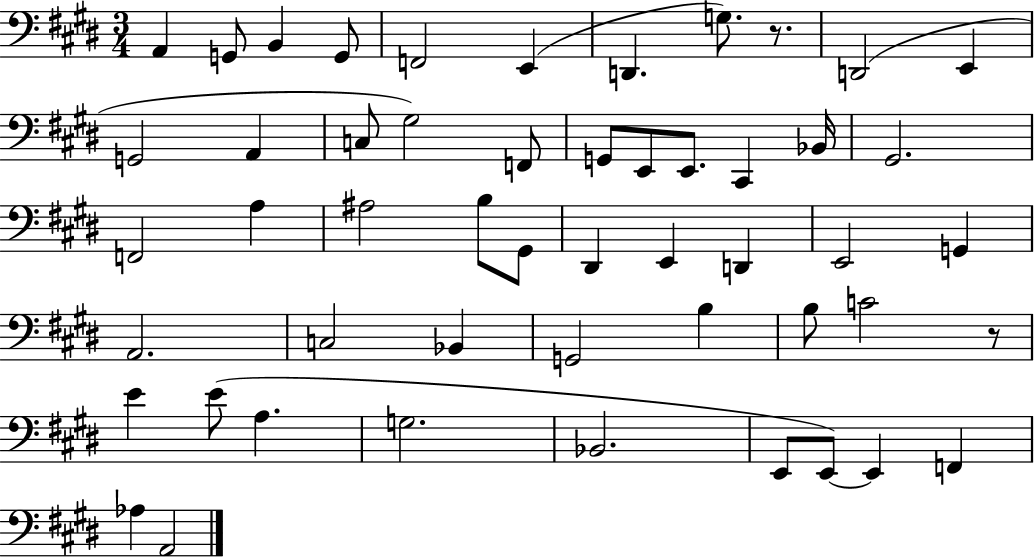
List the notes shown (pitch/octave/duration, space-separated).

A2/q G2/e B2/q G2/e F2/h E2/q D2/q. G3/e. R/e. D2/h E2/q G2/h A2/q C3/e G#3/h F2/e G2/e E2/e E2/e. C#2/q Bb2/s G#2/h. F2/h A3/q A#3/h B3/e G#2/e D#2/q E2/q D2/q E2/h G2/q A2/h. C3/h Bb2/q G2/h B3/q B3/e C4/h R/e E4/q E4/e A3/q. G3/h. Bb2/h. E2/e E2/e E2/q F2/q Ab3/q A2/h